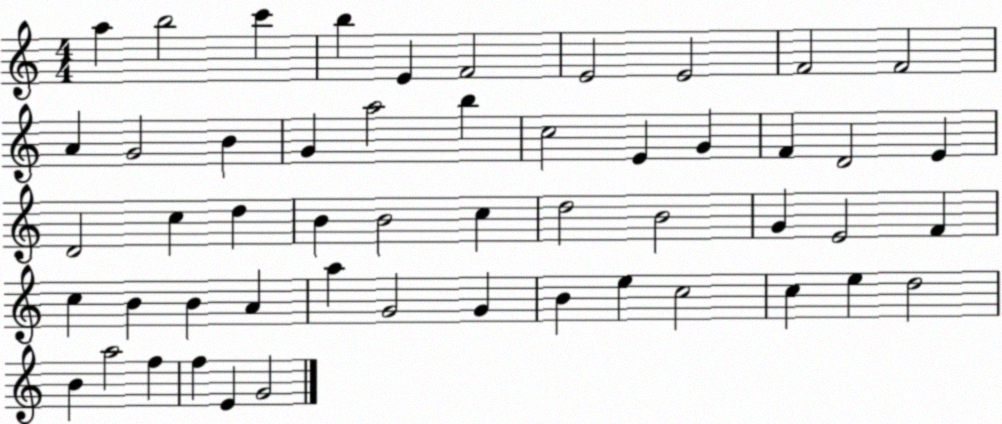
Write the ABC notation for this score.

X:1
T:
M:4/4
L:1/8
K:C
a2 b4 c'2 | b2 E2 F4 | E4 E4 | F4 F4 |
A2 G4 B2 | G2 a4 b2 | c4 E2 G2 | F2 D4 E2 |
D4 c2 d2 | B2 B4 c2 | d4 B4 | G2 E4 F2 |
c2 B2 B2 A2 | a2 G4 G2 | B2 e2 c4 | c2 e2 d4 |
B2 a4 f2 | f2 E2 G4 |]